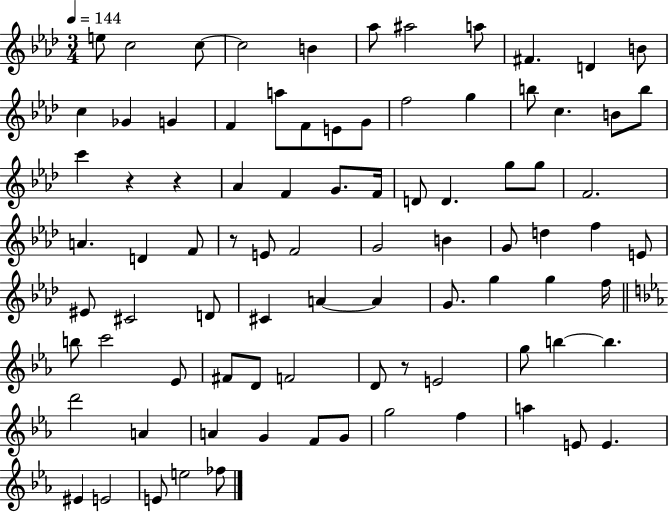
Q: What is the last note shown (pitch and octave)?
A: Fb5